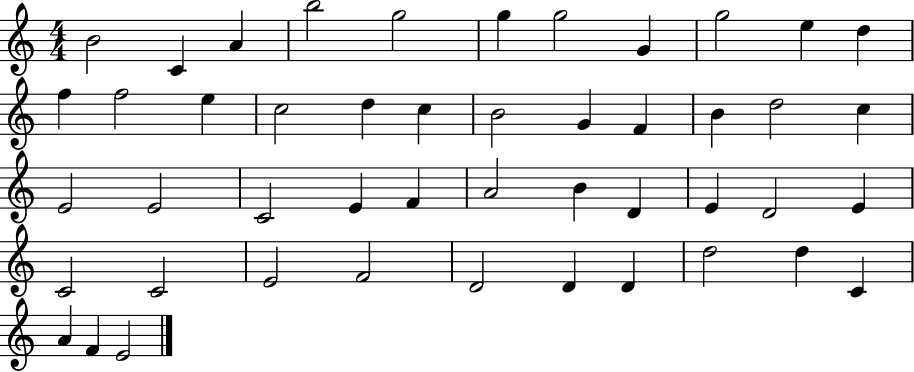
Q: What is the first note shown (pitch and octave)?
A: B4